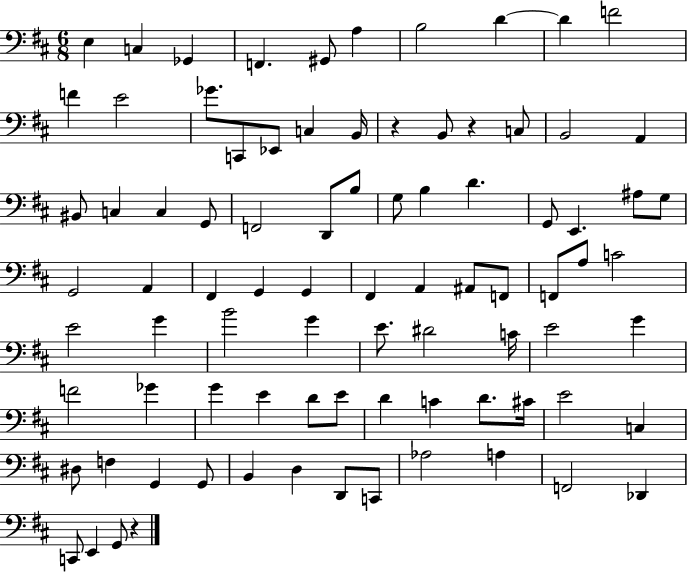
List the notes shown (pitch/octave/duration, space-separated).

E3/q C3/q Gb2/q F2/q. G#2/e A3/q B3/h D4/q D4/q F4/h F4/q E4/h Gb4/e. C2/e Eb2/e C3/q B2/s R/q B2/e R/q C3/e B2/h A2/q B#2/e C3/q C3/q G2/e F2/h D2/e B3/e G3/e B3/q D4/q. G2/e E2/q. A#3/e G3/e G2/h A2/q F#2/q G2/q G2/q F#2/q A2/q A#2/e F2/e F2/e A3/e C4/h E4/h G4/q B4/h G4/q E4/e. D#4/h C4/s E4/h G4/q F4/h Gb4/q G4/q E4/q D4/e E4/e D4/q C4/q D4/e. C#4/s E4/h C3/q D#3/e F3/q G2/q G2/e B2/q D3/q D2/e C2/e Ab3/h A3/q F2/h Db2/q C2/e E2/q G2/e R/q